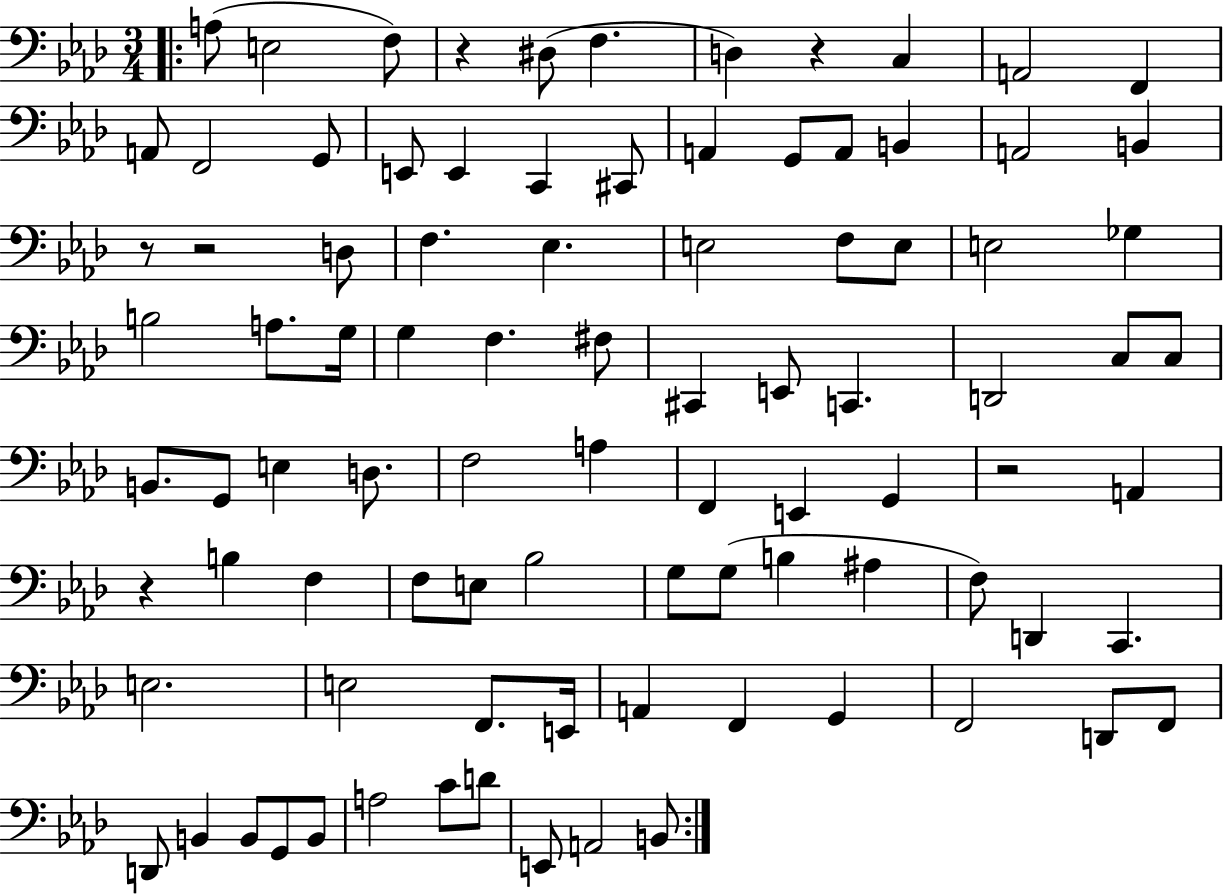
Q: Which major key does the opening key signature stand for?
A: Ab major